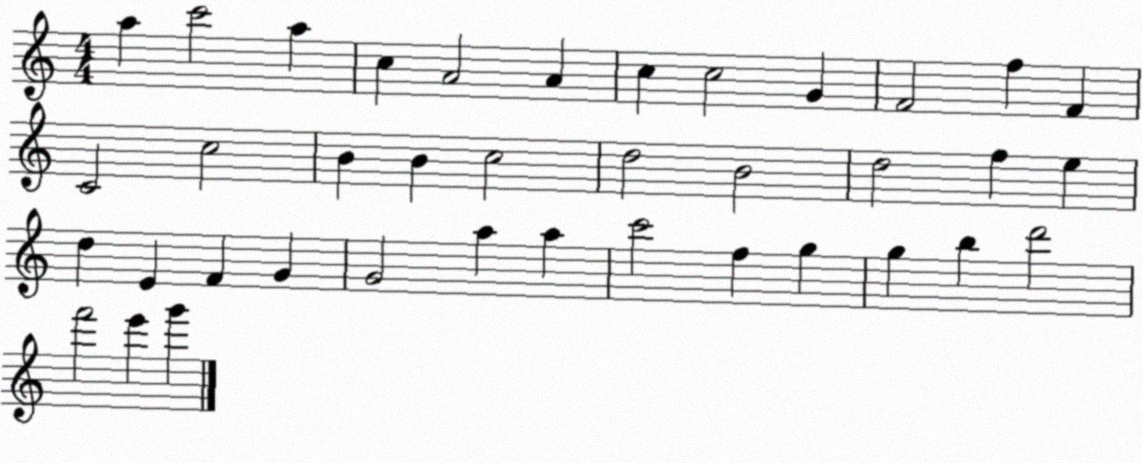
X:1
T:
M:4/4
L:1/8
K:C
a2 c'4 a2 | c2 A4 A2 | c2 c4 G2 | F4 f2 F2 |
C4 c4 | B2 B2 c4 | d4 B4 | d4 f2 e2 |
d2 E2 F2 G2 | G4 a2 a2 | c'4 f2 g2 | g2 b2 d'4 |
f'4 e'2 g'2 |]